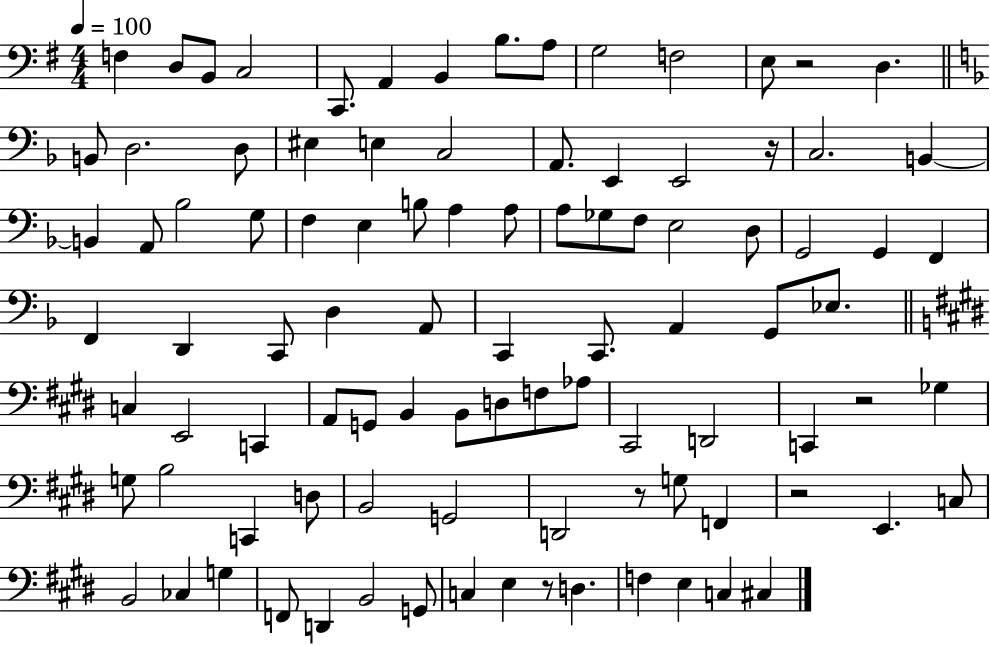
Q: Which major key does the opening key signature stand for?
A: G major